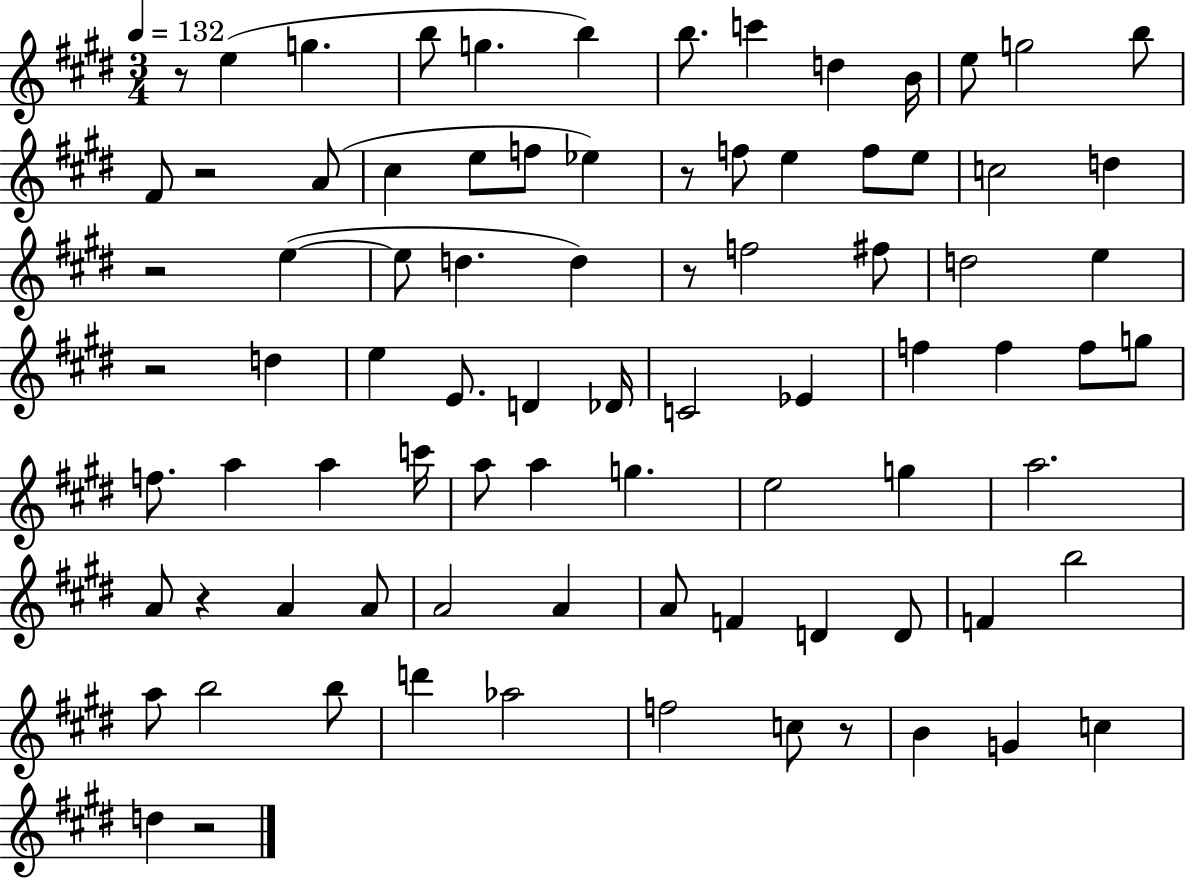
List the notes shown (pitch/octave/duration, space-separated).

R/e E5/q G5/q. B5/e G5/q. B5/q B5/e. C6/q D5/q B4/s E5/e G5/h B5/e F#4/e R/h A4/e C#5/q E5/e F5/e Eb5/q R/e F5/e E5/q F5/e E5/e C5/h D5/q R/h E5/q E5/e D5/q. D5/q R/e F5/h F#5/e D5/h E5/q R/h D5/q E5/q E4/e. D4/q Db4/s C4/h Eb4/q F5/q F5/q F5/e G5/e F5/e. A5/q A5/q C6/s A5/e A5/q G5/q. E5/h G5/q A5/h. A4/e R/q A4/q A4/e A4/h A4/q A4/e F4/q D4/q D4/e F4/q B5/h A5/e B5/h B5/e D6/q Ab5/h F5/h C5/e R/e B4/q G4/q C5/q D5/q R/h